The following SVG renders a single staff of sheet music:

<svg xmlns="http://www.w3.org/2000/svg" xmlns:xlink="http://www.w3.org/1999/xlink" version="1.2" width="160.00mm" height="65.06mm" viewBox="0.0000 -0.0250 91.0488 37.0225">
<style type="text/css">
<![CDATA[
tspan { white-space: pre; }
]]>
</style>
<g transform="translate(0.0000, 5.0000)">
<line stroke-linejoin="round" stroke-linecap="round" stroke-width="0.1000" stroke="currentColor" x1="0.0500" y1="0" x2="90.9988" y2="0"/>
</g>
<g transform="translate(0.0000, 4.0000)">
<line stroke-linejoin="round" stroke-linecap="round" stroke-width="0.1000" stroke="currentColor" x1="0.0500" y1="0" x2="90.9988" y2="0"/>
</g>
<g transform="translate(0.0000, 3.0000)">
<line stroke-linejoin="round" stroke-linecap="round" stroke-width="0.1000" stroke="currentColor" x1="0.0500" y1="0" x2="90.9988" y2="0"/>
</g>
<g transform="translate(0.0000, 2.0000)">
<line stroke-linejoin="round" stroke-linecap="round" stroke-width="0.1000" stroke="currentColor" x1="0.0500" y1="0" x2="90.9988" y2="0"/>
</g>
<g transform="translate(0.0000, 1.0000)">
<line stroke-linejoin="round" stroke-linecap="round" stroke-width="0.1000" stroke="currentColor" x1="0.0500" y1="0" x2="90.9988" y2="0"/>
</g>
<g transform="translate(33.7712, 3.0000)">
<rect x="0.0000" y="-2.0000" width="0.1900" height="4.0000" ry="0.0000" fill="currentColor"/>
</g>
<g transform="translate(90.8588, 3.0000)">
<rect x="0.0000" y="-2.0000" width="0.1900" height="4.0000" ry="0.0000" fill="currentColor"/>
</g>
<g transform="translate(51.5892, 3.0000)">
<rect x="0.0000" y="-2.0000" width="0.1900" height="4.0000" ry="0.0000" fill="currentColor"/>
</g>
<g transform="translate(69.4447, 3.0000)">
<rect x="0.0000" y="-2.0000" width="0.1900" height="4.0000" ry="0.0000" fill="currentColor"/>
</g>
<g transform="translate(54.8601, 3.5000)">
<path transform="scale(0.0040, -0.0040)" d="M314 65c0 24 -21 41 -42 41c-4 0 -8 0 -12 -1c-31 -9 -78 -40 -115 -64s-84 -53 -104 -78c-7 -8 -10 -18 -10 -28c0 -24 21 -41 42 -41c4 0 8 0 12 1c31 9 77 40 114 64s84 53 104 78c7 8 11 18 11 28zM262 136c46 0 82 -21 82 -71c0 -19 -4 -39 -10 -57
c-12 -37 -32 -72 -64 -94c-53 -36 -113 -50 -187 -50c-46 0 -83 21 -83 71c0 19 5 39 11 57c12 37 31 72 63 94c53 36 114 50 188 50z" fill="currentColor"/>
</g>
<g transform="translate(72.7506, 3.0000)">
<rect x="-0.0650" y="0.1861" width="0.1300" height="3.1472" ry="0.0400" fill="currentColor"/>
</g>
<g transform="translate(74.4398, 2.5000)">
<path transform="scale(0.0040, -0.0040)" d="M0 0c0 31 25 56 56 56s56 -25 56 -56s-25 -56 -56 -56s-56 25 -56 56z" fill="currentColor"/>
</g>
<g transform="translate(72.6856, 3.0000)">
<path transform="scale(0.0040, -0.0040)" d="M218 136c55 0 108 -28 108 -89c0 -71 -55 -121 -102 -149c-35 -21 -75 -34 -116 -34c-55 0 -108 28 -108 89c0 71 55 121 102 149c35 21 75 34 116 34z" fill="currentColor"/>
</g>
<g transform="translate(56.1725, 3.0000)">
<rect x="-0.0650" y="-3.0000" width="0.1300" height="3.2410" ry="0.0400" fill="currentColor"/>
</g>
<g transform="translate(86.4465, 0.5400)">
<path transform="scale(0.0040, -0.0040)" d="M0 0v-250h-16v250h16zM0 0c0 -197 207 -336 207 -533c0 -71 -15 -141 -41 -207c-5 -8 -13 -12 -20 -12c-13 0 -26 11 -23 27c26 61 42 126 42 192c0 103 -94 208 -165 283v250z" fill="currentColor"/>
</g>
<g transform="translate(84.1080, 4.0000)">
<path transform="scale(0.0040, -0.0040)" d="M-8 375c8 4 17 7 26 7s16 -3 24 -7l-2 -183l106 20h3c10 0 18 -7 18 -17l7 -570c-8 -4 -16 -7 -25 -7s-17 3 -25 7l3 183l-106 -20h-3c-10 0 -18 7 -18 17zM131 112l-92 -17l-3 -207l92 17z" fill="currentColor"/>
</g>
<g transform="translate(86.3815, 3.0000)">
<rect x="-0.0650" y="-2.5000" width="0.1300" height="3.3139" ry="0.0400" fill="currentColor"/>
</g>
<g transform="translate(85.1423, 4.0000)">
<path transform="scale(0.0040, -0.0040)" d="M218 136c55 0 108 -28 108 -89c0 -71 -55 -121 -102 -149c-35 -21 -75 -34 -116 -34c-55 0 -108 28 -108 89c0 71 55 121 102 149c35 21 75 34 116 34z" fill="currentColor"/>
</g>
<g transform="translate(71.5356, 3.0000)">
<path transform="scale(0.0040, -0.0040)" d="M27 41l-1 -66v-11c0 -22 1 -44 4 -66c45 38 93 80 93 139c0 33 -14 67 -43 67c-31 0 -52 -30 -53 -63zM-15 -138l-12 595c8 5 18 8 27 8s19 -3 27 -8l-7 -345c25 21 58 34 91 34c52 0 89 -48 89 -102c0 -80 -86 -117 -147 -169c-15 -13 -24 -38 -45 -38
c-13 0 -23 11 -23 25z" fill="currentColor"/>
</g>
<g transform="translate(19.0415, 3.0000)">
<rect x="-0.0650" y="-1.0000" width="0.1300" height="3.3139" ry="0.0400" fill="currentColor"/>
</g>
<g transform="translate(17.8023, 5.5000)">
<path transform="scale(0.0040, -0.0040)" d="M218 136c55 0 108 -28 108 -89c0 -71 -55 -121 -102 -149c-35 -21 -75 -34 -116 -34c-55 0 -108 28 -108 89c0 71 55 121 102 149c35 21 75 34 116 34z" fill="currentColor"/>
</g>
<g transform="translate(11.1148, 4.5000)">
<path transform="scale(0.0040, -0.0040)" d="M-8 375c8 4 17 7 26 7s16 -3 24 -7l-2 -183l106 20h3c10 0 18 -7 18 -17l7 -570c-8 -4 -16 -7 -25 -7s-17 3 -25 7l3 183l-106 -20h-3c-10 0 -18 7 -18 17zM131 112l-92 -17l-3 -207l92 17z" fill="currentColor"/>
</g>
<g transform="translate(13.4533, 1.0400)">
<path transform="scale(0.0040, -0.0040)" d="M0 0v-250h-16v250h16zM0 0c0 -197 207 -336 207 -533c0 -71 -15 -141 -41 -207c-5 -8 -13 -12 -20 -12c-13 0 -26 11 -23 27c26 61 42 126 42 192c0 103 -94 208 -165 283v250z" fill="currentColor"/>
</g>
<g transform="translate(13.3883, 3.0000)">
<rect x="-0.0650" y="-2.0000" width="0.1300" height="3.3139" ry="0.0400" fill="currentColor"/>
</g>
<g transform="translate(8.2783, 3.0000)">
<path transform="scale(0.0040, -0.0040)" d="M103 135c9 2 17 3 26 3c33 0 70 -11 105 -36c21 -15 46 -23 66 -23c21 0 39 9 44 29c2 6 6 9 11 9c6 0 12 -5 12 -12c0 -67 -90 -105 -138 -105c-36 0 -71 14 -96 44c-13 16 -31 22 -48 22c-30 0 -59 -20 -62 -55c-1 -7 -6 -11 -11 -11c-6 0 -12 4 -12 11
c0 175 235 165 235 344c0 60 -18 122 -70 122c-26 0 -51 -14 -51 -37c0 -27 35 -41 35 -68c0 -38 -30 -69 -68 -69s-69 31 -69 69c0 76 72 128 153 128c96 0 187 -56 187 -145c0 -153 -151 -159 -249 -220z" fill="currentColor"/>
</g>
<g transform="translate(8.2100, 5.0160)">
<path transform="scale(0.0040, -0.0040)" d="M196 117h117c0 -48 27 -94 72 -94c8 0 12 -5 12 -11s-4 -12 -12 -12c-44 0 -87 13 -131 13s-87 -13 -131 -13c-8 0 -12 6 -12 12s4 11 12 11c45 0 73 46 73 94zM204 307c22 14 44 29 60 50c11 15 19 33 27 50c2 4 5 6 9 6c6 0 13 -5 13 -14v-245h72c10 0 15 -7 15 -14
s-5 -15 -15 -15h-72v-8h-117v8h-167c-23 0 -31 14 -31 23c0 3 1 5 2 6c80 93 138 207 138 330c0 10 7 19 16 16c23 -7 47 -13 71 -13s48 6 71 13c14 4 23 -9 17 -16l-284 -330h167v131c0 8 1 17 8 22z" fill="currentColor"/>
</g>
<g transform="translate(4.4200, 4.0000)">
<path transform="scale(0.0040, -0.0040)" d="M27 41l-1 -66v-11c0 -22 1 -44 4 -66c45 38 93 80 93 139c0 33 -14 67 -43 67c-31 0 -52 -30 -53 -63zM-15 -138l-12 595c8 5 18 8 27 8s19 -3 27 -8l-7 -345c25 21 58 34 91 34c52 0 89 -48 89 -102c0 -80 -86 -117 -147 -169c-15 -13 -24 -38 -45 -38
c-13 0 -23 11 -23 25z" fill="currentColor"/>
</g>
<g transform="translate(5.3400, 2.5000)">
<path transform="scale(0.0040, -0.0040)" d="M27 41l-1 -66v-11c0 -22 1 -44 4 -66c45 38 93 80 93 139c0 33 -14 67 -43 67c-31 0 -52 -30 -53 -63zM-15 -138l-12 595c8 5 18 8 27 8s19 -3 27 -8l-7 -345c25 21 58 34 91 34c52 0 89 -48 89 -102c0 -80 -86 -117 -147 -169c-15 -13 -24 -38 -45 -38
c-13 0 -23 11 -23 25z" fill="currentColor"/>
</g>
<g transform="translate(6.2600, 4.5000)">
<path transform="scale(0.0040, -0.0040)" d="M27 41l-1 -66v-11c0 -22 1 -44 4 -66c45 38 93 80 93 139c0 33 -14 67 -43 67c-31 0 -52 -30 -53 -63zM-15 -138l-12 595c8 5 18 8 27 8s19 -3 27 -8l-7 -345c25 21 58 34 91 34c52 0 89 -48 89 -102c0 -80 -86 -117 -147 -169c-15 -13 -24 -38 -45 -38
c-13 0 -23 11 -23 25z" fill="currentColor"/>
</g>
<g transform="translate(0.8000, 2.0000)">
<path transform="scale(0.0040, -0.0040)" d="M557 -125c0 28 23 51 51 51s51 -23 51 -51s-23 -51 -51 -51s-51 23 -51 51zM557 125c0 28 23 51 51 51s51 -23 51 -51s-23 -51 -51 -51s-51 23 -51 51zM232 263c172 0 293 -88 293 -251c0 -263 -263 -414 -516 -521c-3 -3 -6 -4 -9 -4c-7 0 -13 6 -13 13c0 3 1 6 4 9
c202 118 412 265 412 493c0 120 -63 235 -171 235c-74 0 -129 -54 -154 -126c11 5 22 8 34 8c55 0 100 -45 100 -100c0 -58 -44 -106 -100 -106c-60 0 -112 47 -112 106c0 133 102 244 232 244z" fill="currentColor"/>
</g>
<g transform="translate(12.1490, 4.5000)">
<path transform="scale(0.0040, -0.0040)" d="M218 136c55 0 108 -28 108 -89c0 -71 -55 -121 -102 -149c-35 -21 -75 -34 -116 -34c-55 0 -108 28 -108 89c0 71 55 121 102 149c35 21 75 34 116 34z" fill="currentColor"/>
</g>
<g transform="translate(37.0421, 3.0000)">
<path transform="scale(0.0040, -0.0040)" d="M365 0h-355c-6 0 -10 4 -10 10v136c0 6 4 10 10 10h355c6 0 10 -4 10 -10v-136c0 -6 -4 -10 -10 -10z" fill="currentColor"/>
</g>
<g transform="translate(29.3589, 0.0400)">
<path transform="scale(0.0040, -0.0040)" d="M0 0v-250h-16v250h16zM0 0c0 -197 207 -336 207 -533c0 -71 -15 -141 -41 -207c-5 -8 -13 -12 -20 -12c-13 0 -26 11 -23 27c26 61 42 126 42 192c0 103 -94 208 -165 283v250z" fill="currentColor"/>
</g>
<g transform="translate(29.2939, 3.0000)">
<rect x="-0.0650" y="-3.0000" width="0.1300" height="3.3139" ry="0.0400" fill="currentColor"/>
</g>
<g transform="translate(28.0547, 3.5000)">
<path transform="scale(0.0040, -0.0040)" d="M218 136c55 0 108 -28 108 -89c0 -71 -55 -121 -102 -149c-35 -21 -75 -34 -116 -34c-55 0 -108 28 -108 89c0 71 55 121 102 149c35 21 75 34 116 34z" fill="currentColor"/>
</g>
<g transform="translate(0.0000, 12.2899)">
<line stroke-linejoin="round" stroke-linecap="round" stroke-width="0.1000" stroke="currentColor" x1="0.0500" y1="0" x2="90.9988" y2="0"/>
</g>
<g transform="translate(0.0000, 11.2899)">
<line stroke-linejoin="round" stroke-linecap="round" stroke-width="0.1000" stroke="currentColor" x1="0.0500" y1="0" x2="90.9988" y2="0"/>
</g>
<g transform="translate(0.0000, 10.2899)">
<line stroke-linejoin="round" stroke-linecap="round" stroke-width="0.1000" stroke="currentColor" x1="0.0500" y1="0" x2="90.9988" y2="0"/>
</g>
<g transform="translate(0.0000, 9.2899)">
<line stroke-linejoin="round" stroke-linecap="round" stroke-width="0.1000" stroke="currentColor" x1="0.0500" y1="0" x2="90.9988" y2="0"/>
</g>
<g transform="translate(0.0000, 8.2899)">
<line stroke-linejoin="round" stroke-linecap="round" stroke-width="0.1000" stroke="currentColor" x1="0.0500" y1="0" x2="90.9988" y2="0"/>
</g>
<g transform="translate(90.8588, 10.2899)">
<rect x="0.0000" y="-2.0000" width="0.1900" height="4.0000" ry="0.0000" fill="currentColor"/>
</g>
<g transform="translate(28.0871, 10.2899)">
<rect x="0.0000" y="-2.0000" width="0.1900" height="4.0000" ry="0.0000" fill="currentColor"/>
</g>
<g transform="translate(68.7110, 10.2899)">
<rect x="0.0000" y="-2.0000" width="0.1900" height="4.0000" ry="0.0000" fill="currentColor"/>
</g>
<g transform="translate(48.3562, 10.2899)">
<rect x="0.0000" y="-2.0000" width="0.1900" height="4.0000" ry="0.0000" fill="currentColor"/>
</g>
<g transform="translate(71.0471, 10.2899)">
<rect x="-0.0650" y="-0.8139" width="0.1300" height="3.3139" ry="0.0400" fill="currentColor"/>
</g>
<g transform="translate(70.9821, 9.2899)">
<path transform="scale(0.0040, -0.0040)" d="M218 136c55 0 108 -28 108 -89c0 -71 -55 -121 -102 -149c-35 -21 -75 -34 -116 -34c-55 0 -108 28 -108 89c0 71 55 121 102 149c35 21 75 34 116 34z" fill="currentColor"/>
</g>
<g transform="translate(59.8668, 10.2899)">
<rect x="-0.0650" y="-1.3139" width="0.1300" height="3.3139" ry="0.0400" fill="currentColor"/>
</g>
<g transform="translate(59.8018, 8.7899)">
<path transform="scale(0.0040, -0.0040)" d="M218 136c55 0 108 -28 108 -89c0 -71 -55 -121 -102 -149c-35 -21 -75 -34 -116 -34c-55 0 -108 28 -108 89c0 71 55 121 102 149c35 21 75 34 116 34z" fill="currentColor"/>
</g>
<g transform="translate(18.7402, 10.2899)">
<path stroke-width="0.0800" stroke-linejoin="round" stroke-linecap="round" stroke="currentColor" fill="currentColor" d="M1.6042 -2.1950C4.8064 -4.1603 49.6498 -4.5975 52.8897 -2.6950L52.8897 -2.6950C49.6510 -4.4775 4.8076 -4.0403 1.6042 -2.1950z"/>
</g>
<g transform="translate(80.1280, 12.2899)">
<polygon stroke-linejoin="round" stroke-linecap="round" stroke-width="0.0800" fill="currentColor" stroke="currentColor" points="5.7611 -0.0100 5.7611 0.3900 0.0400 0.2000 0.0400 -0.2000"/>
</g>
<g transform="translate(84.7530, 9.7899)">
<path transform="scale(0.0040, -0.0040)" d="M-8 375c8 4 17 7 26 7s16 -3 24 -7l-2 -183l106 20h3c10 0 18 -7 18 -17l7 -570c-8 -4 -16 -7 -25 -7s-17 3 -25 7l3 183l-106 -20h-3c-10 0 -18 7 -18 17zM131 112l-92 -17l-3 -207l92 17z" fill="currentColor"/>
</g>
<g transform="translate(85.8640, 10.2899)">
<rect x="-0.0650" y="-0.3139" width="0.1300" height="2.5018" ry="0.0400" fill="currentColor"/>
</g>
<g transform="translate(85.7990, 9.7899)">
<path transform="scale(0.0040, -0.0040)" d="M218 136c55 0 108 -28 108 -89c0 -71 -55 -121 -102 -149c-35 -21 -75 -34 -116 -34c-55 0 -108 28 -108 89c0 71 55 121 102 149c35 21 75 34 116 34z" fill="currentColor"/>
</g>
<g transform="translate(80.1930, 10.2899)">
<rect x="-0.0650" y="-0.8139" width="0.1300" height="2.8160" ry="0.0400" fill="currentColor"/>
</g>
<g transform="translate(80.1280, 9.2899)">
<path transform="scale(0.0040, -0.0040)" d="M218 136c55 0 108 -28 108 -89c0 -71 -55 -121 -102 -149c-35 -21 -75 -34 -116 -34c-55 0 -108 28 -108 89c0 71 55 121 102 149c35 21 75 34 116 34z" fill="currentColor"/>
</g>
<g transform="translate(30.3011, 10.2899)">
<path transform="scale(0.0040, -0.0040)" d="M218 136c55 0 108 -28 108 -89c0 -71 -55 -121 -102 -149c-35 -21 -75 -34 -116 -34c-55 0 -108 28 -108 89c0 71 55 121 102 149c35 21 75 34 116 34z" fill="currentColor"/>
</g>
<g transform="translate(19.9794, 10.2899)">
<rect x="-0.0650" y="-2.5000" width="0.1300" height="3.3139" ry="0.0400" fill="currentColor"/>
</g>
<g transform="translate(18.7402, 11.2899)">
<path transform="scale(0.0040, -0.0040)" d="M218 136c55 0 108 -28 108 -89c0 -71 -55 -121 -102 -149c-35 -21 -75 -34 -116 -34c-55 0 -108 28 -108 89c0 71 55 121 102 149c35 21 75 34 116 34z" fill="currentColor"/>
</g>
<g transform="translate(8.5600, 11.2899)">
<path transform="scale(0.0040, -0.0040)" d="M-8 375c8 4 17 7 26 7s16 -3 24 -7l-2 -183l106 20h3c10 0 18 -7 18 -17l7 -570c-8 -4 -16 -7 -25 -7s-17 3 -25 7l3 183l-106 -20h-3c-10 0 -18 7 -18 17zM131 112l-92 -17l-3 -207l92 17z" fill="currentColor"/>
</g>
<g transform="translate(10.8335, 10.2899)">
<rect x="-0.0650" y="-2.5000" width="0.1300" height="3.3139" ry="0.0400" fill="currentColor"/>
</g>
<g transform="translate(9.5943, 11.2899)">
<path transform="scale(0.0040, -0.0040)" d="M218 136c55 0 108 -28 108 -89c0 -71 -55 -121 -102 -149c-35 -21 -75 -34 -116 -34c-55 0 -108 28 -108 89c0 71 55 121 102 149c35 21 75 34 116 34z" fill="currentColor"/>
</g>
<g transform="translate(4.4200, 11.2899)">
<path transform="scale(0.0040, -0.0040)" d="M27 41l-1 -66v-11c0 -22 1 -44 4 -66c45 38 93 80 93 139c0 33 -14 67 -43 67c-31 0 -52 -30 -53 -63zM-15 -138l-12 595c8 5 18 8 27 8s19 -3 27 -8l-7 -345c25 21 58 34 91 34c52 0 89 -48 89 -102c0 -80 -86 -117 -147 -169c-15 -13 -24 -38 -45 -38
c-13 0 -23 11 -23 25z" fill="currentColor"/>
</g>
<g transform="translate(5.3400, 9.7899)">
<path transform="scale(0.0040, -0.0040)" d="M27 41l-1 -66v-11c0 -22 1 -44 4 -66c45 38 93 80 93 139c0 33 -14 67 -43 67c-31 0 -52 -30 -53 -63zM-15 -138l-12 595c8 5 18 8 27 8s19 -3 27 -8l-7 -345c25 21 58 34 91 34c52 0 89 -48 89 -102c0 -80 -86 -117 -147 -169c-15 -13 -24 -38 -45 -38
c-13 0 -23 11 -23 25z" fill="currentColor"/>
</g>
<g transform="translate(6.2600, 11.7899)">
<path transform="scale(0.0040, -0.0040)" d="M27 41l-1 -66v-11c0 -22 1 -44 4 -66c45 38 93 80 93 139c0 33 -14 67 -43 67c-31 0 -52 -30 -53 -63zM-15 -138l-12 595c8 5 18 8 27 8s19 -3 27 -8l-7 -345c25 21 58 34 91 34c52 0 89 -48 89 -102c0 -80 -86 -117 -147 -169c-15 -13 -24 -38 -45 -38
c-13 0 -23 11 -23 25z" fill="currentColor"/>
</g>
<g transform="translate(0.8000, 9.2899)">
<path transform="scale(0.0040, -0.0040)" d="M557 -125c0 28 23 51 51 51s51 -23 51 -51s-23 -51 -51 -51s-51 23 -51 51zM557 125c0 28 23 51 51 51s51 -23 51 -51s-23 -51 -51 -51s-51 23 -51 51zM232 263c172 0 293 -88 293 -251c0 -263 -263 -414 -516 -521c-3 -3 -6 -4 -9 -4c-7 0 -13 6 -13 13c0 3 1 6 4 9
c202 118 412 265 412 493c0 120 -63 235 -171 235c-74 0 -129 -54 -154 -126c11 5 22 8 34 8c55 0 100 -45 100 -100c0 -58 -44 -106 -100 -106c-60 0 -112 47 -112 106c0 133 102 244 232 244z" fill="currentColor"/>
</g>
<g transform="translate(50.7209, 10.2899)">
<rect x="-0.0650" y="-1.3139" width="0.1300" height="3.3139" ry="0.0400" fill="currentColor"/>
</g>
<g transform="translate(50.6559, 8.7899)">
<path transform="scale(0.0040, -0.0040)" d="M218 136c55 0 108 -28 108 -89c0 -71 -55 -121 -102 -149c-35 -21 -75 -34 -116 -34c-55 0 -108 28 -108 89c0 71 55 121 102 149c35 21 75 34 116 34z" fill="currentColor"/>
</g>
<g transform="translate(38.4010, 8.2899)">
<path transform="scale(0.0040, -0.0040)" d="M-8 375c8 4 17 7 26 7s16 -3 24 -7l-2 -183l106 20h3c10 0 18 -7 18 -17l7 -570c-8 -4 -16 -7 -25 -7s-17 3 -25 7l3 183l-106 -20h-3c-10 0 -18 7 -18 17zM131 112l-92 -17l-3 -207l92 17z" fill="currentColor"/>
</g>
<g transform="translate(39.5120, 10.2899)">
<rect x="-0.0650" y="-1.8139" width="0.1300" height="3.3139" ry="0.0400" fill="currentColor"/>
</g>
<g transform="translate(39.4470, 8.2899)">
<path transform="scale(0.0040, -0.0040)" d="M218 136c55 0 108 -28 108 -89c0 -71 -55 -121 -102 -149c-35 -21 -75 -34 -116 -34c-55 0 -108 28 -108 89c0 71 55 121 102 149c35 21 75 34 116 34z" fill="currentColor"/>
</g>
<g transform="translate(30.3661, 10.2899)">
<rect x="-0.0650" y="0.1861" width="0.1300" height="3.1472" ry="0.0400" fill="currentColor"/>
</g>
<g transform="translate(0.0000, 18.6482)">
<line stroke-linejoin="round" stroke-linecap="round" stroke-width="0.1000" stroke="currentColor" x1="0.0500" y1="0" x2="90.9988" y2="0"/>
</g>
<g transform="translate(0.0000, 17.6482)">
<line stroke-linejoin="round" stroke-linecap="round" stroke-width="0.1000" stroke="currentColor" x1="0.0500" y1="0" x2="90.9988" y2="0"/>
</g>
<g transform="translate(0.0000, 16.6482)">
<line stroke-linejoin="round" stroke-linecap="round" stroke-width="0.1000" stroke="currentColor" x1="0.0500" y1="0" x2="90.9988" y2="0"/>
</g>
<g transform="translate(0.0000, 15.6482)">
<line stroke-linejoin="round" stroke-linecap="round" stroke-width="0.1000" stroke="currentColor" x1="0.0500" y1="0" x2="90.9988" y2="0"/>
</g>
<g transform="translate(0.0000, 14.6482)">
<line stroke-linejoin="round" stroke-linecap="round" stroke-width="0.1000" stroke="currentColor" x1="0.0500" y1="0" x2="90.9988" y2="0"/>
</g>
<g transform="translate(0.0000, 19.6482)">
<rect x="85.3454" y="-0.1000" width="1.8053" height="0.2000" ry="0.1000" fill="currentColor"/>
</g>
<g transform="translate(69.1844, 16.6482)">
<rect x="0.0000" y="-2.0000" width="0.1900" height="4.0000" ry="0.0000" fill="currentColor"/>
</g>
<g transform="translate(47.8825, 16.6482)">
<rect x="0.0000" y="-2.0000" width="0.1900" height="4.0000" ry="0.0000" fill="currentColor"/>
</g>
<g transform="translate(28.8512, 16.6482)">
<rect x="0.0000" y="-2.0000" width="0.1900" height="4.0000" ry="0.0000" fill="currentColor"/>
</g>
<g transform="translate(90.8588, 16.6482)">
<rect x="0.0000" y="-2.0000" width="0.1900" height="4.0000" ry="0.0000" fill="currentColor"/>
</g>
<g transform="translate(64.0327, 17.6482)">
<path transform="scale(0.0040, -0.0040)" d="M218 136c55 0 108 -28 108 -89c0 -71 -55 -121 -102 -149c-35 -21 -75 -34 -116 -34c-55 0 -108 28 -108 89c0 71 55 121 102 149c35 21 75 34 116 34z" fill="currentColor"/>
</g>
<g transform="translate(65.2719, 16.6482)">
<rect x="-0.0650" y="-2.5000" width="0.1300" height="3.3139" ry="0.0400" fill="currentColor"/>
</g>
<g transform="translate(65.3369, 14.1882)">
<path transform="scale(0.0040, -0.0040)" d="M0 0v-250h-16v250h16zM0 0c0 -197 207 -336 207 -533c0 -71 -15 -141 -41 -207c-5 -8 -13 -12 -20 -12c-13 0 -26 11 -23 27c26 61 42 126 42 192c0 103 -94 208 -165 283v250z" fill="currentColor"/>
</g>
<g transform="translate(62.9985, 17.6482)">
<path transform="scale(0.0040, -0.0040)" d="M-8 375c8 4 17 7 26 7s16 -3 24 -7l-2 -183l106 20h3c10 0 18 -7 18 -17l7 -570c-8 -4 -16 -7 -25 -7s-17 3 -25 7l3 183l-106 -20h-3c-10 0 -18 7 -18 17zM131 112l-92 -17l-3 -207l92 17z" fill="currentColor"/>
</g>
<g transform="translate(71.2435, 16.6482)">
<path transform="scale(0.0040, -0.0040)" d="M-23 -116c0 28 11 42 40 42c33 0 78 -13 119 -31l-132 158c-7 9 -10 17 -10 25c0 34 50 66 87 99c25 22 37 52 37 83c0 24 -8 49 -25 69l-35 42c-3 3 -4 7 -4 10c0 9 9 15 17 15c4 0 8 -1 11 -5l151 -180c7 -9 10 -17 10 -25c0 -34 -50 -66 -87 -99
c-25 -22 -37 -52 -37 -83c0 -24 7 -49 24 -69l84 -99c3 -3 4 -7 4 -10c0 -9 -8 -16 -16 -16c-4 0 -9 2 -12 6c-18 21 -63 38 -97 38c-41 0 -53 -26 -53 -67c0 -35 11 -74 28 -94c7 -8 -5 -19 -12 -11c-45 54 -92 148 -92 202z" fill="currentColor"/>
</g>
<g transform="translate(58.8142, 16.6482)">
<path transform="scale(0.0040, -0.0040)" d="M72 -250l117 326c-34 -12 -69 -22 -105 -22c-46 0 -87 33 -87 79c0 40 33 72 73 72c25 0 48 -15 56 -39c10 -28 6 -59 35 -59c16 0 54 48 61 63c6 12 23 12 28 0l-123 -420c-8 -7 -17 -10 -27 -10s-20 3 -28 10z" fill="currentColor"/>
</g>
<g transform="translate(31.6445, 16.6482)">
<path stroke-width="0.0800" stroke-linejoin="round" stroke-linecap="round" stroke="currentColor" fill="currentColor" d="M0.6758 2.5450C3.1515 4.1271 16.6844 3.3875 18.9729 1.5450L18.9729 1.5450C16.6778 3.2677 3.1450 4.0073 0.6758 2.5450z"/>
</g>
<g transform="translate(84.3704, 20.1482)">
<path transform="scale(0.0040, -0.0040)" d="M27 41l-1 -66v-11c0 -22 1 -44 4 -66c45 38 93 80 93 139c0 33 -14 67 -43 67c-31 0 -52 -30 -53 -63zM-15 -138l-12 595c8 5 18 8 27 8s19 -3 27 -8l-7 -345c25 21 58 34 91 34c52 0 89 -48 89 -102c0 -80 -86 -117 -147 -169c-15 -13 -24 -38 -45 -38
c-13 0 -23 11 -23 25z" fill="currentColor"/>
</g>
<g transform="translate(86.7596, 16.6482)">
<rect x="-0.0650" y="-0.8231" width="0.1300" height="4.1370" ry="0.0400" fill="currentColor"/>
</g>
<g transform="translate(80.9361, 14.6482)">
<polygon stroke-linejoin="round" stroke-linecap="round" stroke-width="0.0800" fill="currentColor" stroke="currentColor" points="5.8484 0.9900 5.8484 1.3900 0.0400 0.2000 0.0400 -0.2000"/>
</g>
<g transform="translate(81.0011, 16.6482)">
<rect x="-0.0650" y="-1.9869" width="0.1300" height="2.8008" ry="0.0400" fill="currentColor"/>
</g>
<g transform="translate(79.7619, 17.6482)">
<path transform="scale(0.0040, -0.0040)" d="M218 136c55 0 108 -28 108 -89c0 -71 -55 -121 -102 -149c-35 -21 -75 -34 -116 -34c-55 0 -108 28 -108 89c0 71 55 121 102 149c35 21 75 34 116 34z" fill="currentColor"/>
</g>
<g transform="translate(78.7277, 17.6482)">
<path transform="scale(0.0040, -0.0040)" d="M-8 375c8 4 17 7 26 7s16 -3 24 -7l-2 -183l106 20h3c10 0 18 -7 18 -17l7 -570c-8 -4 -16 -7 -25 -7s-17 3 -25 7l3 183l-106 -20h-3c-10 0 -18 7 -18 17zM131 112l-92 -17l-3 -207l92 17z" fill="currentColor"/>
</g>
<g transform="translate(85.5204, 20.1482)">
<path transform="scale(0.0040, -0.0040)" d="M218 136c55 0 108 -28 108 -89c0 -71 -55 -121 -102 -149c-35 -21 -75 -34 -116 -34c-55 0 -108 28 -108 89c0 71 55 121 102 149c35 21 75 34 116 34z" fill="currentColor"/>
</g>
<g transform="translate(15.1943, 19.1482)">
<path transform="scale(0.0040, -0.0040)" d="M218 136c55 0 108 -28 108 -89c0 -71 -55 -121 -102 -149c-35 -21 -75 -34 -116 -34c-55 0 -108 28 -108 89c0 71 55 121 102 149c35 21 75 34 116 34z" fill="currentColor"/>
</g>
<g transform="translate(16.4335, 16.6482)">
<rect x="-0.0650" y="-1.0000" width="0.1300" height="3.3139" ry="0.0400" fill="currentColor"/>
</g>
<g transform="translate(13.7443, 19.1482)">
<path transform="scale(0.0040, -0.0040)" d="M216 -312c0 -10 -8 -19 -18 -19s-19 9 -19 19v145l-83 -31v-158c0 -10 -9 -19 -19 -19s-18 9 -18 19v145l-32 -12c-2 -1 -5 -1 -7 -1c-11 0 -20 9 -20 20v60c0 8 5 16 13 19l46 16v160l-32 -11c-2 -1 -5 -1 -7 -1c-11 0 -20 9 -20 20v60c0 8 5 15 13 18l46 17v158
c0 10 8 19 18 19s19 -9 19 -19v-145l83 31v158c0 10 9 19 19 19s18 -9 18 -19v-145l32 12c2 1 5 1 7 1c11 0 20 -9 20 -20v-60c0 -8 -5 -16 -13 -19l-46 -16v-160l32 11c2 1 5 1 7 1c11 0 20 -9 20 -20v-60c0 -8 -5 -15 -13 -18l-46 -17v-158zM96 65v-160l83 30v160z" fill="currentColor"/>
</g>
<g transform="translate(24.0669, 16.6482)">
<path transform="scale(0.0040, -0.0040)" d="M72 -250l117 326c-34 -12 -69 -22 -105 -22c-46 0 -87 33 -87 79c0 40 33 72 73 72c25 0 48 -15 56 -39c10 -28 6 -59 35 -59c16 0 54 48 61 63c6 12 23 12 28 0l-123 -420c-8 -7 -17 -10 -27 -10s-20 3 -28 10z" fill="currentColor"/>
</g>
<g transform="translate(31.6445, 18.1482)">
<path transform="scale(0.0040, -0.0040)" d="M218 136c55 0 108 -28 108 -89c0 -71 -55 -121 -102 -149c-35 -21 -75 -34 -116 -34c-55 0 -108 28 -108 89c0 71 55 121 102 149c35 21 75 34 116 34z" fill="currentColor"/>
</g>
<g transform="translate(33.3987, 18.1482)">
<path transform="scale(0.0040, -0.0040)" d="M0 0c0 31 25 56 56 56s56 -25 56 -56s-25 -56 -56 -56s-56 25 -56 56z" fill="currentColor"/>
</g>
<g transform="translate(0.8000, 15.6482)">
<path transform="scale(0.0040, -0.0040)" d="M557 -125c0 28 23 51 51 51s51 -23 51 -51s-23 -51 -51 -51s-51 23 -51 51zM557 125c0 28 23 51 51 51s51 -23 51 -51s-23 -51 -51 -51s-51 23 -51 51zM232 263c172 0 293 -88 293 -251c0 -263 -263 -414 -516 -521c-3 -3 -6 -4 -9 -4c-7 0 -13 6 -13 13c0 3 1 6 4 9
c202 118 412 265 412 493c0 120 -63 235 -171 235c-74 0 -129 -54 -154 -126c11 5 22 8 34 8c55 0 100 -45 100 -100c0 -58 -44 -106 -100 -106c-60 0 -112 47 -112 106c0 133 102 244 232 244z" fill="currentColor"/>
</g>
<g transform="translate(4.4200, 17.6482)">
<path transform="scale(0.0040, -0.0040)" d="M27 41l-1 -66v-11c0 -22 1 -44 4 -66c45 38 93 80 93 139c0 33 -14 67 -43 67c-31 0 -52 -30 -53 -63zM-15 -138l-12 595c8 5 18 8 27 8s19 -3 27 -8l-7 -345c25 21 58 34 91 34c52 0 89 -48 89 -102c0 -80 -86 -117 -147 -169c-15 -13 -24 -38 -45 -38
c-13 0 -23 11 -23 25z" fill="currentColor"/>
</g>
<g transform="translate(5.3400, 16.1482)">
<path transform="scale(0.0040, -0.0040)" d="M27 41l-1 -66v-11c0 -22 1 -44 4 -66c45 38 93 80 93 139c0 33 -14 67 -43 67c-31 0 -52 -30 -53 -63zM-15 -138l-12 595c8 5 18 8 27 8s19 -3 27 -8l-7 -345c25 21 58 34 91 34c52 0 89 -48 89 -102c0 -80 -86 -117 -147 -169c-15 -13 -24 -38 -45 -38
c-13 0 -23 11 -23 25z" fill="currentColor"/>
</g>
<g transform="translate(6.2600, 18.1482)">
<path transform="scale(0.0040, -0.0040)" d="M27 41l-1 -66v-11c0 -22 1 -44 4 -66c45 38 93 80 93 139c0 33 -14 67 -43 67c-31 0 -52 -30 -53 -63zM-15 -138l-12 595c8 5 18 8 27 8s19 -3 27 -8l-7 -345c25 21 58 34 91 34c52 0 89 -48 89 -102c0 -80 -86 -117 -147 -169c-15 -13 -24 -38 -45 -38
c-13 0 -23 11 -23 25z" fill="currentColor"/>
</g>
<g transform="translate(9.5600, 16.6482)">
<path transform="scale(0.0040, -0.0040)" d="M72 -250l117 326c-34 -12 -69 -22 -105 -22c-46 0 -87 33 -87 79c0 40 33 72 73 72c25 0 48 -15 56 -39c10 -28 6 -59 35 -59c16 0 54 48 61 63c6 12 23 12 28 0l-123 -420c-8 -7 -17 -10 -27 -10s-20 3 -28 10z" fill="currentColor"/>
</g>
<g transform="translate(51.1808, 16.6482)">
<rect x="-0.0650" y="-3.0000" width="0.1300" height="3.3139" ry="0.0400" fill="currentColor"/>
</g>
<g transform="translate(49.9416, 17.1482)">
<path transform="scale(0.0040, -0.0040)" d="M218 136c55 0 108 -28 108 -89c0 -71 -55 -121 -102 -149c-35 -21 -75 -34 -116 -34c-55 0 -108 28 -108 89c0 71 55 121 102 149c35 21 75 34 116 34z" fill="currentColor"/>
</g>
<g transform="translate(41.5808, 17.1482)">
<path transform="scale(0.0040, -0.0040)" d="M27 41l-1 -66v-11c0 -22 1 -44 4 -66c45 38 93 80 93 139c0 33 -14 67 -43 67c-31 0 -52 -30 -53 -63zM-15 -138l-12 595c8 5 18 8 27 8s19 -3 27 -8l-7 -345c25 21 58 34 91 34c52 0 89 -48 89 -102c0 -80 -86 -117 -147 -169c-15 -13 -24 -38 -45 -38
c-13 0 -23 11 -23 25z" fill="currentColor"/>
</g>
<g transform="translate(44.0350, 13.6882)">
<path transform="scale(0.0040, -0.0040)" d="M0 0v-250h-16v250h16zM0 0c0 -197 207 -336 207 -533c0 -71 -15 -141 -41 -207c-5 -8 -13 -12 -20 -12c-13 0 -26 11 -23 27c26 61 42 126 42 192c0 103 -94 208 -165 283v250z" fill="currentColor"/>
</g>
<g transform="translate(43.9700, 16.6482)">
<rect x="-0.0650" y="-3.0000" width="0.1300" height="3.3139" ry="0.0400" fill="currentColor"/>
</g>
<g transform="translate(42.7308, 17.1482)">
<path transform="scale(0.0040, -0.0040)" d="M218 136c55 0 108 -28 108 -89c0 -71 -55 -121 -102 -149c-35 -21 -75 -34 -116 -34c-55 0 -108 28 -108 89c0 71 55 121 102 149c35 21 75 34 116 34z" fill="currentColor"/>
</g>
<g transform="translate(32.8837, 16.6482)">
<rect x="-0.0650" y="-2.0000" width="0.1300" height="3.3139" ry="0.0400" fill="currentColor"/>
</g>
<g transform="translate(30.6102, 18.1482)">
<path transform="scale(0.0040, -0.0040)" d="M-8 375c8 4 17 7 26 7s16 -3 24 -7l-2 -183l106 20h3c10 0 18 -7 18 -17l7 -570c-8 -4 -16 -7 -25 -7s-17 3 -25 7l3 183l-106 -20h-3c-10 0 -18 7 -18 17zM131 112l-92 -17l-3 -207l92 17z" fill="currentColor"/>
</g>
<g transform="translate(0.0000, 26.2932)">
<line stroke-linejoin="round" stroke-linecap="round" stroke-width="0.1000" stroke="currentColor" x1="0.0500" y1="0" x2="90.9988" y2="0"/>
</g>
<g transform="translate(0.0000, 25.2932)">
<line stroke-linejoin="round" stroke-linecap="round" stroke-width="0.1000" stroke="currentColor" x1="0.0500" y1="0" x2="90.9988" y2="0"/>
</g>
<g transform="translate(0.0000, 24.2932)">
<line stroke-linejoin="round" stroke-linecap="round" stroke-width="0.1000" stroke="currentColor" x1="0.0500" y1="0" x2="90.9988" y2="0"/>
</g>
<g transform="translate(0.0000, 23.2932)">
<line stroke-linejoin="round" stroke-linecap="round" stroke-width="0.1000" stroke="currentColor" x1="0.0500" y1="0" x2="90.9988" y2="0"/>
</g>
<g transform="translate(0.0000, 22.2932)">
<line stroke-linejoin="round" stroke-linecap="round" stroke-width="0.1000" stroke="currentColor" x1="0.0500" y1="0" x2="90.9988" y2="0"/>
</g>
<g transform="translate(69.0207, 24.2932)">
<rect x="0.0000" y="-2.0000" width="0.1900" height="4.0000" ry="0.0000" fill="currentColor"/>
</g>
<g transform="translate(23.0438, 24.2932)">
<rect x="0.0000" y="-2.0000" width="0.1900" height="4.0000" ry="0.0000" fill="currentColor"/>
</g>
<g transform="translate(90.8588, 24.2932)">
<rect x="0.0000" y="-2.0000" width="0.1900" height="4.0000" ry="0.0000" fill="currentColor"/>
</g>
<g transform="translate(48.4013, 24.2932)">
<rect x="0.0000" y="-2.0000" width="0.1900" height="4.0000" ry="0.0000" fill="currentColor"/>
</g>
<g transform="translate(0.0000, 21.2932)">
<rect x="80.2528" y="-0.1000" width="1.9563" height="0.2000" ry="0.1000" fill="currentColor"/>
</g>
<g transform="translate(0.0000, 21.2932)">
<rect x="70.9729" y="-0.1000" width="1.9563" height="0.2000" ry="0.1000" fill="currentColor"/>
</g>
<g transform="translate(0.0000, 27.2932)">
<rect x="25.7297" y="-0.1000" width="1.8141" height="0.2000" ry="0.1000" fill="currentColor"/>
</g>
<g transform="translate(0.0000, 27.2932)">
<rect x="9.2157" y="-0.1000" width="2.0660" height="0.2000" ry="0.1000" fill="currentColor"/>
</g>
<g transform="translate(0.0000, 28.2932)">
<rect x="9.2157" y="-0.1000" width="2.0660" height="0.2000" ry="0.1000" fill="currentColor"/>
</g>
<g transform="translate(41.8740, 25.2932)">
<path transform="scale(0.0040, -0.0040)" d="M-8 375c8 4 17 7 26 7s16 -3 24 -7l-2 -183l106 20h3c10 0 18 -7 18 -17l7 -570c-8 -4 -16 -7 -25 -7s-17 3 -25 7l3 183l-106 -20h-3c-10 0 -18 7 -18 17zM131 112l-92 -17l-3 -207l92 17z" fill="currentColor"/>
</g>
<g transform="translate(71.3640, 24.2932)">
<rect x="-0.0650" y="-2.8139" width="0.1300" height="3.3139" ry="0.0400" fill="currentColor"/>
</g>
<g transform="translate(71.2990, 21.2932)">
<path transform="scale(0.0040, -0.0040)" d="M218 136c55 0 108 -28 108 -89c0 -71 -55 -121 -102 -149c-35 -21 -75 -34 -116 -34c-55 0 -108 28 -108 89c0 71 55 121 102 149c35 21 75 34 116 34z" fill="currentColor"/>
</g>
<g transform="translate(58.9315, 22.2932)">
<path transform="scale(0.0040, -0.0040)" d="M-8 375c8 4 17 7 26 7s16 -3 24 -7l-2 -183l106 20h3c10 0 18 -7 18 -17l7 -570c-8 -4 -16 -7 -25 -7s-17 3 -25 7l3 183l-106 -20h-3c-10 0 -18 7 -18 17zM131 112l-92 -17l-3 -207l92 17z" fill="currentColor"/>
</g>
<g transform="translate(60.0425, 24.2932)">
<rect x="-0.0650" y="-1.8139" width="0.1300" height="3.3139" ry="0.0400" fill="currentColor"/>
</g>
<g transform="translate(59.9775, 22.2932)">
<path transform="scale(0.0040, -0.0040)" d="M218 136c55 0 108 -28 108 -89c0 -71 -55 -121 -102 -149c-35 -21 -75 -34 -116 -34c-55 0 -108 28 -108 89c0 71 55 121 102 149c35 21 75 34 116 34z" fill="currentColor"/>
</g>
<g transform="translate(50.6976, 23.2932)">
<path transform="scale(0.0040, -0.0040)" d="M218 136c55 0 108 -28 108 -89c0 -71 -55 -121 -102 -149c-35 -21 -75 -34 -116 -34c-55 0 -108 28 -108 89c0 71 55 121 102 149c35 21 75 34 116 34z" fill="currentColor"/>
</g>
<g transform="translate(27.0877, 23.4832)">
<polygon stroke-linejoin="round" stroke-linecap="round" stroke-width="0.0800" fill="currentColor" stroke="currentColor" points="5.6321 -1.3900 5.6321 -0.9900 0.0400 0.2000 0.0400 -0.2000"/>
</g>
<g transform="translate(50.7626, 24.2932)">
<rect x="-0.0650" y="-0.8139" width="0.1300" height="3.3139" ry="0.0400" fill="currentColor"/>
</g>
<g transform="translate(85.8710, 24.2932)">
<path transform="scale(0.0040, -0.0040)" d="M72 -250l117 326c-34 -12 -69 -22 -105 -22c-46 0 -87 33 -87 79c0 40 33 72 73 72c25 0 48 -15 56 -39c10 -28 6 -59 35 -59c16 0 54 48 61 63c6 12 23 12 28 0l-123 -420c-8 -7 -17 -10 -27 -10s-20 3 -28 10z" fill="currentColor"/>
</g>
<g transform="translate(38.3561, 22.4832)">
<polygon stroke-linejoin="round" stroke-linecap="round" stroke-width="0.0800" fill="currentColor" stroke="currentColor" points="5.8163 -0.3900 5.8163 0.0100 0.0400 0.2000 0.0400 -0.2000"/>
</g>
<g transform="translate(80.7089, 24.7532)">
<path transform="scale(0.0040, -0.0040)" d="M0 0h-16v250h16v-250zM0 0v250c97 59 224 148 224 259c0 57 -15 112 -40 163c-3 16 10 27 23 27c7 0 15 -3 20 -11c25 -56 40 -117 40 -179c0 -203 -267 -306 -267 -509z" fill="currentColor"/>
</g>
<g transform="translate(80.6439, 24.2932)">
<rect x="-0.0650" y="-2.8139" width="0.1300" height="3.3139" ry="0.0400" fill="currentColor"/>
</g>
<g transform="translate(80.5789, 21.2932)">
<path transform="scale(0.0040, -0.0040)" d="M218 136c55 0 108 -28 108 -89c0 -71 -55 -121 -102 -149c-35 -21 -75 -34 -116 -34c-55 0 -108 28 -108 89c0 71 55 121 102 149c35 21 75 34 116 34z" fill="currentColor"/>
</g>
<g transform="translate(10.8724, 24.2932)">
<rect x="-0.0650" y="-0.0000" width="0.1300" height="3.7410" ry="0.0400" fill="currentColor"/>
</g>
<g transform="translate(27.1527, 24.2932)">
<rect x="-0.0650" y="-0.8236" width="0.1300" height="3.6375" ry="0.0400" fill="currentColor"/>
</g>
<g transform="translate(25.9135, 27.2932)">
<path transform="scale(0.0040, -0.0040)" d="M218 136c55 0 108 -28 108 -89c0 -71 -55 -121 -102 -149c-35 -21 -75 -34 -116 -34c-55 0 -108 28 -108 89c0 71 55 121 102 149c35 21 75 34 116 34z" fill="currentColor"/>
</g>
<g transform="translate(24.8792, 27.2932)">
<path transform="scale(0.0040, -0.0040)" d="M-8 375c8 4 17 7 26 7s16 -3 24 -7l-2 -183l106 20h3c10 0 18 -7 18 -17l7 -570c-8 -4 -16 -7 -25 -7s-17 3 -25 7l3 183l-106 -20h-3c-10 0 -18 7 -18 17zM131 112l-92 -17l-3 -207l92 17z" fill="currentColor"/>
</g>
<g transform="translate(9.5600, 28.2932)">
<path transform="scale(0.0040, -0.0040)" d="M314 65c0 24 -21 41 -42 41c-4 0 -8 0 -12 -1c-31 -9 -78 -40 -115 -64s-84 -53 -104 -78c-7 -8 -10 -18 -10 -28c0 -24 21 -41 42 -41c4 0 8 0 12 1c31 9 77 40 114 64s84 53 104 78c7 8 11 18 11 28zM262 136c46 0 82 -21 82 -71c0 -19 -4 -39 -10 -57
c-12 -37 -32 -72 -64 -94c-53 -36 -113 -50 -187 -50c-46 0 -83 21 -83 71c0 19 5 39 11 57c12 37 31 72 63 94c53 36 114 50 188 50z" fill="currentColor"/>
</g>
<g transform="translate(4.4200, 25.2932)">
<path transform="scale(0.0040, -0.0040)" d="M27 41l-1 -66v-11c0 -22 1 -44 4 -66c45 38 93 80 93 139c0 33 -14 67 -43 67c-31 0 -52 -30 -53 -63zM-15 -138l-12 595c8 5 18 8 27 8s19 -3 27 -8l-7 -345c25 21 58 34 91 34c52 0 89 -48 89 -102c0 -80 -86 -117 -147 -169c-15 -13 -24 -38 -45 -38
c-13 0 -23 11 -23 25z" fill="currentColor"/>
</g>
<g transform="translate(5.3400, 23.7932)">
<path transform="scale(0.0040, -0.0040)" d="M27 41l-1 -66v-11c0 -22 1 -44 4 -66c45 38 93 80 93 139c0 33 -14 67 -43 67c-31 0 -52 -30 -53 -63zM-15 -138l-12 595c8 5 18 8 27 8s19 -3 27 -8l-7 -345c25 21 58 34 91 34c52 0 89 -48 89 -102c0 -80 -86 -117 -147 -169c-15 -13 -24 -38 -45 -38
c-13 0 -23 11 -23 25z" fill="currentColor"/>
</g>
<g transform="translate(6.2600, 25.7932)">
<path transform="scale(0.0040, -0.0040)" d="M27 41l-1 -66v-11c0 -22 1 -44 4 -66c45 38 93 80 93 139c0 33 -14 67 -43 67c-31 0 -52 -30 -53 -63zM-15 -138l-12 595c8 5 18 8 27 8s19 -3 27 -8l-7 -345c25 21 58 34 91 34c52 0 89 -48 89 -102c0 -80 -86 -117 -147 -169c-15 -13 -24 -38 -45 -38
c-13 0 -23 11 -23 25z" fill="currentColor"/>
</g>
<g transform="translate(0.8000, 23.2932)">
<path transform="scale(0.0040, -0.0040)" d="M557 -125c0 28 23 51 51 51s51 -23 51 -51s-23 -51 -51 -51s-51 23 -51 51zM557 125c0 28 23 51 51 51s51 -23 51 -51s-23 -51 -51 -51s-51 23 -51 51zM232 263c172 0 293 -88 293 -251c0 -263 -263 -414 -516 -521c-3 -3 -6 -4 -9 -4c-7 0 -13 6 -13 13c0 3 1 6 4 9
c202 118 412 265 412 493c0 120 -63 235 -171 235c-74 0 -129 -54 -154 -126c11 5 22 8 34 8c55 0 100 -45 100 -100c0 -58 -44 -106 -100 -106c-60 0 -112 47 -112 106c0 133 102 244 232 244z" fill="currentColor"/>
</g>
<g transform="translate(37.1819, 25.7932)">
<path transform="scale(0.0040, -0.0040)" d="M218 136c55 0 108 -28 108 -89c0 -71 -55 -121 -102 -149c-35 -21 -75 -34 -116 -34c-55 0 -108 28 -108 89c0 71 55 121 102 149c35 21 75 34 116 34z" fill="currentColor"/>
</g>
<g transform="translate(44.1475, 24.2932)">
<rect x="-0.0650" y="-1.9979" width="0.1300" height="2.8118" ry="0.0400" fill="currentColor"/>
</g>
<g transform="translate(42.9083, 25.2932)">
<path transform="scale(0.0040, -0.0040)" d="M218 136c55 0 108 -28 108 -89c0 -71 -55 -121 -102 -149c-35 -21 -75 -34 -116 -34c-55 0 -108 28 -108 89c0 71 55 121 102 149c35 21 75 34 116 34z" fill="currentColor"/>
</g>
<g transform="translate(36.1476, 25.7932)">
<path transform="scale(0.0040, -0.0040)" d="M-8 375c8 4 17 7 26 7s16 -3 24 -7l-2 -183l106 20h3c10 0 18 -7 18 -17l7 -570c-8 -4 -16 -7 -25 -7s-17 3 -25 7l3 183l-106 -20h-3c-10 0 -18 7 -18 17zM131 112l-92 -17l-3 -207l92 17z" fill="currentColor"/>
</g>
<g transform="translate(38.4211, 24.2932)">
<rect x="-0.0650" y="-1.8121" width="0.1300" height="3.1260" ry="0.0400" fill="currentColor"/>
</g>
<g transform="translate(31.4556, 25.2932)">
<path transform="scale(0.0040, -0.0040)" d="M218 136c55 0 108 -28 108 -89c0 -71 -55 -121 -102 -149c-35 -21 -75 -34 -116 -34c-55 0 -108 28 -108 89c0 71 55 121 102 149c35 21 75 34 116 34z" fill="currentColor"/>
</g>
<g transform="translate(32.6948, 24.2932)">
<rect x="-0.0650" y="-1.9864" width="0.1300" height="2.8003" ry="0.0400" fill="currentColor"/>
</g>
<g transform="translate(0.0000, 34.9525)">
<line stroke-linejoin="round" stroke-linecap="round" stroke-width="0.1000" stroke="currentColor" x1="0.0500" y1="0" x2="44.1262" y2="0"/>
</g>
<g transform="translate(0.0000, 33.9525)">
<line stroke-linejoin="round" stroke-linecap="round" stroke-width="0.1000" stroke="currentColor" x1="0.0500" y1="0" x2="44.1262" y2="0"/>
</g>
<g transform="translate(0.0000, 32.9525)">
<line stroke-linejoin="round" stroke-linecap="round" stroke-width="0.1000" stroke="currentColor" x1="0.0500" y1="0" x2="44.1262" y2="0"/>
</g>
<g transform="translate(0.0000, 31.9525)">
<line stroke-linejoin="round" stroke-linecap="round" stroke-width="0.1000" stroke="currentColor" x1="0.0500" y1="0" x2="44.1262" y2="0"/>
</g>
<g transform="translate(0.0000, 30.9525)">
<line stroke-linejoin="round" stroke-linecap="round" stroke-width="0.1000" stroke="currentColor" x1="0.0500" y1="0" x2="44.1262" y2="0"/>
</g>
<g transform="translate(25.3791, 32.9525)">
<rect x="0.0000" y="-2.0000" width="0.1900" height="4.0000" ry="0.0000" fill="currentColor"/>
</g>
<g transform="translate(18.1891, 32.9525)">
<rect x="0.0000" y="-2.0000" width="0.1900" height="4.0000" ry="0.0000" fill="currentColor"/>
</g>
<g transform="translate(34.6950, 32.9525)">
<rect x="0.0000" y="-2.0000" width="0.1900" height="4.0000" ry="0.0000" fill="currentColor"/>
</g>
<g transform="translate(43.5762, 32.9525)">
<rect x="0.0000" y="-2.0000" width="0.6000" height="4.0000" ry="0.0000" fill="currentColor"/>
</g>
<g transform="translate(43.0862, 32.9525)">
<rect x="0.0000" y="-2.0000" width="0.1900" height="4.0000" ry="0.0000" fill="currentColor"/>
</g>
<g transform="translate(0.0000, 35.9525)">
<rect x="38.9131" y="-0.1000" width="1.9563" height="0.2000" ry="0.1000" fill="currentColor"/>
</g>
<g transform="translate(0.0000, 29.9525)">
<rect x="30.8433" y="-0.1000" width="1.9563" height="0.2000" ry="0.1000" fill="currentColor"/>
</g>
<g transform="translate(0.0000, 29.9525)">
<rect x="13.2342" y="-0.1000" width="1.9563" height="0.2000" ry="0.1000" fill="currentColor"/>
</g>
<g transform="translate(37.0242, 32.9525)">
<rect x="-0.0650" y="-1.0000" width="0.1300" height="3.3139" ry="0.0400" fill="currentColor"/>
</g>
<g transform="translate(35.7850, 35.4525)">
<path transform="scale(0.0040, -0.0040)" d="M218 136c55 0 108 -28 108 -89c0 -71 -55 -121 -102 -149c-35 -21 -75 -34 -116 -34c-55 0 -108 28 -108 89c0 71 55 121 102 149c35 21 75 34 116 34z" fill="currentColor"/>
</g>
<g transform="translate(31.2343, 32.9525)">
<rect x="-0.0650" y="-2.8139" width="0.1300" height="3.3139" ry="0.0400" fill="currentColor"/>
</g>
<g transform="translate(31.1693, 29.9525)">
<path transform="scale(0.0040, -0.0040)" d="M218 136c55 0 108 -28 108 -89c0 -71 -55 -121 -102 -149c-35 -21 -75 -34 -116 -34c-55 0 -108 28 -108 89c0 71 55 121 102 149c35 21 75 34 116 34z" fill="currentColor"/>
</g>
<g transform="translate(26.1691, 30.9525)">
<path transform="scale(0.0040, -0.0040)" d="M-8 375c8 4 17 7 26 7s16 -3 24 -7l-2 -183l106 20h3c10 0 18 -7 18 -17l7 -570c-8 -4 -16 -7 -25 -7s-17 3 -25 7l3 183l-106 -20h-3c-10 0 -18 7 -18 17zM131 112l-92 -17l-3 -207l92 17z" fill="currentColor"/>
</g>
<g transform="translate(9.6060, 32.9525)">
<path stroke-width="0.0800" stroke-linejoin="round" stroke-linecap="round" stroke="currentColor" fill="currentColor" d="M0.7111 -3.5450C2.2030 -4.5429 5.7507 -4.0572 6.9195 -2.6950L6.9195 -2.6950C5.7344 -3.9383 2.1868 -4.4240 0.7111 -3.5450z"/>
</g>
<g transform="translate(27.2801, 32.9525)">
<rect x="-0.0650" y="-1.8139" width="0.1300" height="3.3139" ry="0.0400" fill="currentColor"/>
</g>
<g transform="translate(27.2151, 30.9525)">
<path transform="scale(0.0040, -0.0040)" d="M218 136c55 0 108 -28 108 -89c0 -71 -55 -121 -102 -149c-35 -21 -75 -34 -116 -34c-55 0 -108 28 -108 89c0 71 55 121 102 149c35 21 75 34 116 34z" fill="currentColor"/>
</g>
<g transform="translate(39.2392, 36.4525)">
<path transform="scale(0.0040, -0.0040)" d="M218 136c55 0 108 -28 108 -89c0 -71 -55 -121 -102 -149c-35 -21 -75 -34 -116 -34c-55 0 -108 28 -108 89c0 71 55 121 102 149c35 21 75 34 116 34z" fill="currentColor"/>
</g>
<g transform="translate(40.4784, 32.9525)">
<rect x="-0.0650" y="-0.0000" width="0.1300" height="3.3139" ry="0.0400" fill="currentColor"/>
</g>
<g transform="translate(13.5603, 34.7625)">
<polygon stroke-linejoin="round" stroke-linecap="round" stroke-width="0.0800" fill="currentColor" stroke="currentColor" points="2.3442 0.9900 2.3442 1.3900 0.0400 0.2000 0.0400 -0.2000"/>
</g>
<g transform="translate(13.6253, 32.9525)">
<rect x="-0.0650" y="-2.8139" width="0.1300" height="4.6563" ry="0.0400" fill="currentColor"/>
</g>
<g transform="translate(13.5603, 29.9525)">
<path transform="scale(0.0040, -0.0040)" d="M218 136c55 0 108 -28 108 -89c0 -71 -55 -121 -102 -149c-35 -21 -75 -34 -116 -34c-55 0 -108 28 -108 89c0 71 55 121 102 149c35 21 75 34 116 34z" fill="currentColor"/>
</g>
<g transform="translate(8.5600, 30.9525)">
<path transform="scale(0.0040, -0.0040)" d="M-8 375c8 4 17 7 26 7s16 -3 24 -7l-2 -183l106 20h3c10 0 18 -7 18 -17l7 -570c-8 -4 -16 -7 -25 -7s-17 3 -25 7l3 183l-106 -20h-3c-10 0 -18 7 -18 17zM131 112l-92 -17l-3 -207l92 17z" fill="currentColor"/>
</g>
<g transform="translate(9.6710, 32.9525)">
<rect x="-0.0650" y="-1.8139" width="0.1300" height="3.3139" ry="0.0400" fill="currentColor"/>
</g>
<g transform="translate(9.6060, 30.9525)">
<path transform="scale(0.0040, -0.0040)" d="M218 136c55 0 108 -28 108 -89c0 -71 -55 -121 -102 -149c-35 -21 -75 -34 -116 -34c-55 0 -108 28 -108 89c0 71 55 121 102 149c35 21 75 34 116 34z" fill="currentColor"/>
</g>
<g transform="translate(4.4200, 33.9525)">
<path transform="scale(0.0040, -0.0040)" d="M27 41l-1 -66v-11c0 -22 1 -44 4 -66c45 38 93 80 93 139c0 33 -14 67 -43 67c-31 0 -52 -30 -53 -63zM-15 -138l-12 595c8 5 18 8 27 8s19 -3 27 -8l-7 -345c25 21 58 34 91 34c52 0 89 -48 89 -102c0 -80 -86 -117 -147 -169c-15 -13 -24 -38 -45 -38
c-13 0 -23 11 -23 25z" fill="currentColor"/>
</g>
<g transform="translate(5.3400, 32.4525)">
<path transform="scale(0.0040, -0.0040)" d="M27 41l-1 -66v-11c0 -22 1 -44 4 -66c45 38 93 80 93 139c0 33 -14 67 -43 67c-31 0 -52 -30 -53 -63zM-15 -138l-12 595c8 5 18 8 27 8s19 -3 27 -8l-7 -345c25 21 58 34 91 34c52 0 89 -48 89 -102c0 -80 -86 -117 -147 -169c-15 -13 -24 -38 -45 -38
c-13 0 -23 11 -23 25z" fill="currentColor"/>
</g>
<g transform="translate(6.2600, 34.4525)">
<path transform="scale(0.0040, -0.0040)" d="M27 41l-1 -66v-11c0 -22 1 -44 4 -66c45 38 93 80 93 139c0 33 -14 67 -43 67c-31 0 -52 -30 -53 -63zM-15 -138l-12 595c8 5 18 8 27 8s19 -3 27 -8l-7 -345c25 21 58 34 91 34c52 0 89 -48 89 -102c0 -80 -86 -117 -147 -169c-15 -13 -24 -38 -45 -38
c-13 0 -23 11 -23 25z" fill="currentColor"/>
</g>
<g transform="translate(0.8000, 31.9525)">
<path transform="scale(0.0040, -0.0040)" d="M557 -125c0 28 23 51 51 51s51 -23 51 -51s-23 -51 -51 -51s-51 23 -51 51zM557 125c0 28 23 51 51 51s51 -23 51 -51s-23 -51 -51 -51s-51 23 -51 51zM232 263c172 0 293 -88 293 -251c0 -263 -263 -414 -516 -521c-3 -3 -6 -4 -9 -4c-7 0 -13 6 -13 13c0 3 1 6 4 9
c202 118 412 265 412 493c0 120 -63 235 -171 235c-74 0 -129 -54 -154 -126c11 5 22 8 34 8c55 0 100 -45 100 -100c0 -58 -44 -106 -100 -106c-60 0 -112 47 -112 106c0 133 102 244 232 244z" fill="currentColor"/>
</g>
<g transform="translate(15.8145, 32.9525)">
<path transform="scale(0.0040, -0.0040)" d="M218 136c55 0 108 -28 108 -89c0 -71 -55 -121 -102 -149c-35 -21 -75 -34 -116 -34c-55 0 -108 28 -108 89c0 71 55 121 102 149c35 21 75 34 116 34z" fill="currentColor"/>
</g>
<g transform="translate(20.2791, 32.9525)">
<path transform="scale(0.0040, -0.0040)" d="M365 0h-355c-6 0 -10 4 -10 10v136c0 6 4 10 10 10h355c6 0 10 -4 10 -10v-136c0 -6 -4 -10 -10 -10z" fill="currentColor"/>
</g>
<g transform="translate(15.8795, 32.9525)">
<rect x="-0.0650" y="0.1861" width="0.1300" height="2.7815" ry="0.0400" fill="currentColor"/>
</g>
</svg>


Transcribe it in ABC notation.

X:1
T:
M:2/4
L:1/8
K:Eb clef=bass
=A,, F,,2 C, | z4 | C,4 | _D,3 =B,, |
=B,,2 (=B,,2 | D,2 =A,2 | G,2 G,2 | F,2) F, =E, |
z ^F,,2 z | (=A,,3 _C, | C,2) z =B,, | z2 =B,, _D,, |
C,,4 | =E,, B,, =A,, =B,, | F,2 =A,2 | C2 C z |
(=A,2 C D,) | z4 | =A,2 C2 | F,,2 D,,2 |]